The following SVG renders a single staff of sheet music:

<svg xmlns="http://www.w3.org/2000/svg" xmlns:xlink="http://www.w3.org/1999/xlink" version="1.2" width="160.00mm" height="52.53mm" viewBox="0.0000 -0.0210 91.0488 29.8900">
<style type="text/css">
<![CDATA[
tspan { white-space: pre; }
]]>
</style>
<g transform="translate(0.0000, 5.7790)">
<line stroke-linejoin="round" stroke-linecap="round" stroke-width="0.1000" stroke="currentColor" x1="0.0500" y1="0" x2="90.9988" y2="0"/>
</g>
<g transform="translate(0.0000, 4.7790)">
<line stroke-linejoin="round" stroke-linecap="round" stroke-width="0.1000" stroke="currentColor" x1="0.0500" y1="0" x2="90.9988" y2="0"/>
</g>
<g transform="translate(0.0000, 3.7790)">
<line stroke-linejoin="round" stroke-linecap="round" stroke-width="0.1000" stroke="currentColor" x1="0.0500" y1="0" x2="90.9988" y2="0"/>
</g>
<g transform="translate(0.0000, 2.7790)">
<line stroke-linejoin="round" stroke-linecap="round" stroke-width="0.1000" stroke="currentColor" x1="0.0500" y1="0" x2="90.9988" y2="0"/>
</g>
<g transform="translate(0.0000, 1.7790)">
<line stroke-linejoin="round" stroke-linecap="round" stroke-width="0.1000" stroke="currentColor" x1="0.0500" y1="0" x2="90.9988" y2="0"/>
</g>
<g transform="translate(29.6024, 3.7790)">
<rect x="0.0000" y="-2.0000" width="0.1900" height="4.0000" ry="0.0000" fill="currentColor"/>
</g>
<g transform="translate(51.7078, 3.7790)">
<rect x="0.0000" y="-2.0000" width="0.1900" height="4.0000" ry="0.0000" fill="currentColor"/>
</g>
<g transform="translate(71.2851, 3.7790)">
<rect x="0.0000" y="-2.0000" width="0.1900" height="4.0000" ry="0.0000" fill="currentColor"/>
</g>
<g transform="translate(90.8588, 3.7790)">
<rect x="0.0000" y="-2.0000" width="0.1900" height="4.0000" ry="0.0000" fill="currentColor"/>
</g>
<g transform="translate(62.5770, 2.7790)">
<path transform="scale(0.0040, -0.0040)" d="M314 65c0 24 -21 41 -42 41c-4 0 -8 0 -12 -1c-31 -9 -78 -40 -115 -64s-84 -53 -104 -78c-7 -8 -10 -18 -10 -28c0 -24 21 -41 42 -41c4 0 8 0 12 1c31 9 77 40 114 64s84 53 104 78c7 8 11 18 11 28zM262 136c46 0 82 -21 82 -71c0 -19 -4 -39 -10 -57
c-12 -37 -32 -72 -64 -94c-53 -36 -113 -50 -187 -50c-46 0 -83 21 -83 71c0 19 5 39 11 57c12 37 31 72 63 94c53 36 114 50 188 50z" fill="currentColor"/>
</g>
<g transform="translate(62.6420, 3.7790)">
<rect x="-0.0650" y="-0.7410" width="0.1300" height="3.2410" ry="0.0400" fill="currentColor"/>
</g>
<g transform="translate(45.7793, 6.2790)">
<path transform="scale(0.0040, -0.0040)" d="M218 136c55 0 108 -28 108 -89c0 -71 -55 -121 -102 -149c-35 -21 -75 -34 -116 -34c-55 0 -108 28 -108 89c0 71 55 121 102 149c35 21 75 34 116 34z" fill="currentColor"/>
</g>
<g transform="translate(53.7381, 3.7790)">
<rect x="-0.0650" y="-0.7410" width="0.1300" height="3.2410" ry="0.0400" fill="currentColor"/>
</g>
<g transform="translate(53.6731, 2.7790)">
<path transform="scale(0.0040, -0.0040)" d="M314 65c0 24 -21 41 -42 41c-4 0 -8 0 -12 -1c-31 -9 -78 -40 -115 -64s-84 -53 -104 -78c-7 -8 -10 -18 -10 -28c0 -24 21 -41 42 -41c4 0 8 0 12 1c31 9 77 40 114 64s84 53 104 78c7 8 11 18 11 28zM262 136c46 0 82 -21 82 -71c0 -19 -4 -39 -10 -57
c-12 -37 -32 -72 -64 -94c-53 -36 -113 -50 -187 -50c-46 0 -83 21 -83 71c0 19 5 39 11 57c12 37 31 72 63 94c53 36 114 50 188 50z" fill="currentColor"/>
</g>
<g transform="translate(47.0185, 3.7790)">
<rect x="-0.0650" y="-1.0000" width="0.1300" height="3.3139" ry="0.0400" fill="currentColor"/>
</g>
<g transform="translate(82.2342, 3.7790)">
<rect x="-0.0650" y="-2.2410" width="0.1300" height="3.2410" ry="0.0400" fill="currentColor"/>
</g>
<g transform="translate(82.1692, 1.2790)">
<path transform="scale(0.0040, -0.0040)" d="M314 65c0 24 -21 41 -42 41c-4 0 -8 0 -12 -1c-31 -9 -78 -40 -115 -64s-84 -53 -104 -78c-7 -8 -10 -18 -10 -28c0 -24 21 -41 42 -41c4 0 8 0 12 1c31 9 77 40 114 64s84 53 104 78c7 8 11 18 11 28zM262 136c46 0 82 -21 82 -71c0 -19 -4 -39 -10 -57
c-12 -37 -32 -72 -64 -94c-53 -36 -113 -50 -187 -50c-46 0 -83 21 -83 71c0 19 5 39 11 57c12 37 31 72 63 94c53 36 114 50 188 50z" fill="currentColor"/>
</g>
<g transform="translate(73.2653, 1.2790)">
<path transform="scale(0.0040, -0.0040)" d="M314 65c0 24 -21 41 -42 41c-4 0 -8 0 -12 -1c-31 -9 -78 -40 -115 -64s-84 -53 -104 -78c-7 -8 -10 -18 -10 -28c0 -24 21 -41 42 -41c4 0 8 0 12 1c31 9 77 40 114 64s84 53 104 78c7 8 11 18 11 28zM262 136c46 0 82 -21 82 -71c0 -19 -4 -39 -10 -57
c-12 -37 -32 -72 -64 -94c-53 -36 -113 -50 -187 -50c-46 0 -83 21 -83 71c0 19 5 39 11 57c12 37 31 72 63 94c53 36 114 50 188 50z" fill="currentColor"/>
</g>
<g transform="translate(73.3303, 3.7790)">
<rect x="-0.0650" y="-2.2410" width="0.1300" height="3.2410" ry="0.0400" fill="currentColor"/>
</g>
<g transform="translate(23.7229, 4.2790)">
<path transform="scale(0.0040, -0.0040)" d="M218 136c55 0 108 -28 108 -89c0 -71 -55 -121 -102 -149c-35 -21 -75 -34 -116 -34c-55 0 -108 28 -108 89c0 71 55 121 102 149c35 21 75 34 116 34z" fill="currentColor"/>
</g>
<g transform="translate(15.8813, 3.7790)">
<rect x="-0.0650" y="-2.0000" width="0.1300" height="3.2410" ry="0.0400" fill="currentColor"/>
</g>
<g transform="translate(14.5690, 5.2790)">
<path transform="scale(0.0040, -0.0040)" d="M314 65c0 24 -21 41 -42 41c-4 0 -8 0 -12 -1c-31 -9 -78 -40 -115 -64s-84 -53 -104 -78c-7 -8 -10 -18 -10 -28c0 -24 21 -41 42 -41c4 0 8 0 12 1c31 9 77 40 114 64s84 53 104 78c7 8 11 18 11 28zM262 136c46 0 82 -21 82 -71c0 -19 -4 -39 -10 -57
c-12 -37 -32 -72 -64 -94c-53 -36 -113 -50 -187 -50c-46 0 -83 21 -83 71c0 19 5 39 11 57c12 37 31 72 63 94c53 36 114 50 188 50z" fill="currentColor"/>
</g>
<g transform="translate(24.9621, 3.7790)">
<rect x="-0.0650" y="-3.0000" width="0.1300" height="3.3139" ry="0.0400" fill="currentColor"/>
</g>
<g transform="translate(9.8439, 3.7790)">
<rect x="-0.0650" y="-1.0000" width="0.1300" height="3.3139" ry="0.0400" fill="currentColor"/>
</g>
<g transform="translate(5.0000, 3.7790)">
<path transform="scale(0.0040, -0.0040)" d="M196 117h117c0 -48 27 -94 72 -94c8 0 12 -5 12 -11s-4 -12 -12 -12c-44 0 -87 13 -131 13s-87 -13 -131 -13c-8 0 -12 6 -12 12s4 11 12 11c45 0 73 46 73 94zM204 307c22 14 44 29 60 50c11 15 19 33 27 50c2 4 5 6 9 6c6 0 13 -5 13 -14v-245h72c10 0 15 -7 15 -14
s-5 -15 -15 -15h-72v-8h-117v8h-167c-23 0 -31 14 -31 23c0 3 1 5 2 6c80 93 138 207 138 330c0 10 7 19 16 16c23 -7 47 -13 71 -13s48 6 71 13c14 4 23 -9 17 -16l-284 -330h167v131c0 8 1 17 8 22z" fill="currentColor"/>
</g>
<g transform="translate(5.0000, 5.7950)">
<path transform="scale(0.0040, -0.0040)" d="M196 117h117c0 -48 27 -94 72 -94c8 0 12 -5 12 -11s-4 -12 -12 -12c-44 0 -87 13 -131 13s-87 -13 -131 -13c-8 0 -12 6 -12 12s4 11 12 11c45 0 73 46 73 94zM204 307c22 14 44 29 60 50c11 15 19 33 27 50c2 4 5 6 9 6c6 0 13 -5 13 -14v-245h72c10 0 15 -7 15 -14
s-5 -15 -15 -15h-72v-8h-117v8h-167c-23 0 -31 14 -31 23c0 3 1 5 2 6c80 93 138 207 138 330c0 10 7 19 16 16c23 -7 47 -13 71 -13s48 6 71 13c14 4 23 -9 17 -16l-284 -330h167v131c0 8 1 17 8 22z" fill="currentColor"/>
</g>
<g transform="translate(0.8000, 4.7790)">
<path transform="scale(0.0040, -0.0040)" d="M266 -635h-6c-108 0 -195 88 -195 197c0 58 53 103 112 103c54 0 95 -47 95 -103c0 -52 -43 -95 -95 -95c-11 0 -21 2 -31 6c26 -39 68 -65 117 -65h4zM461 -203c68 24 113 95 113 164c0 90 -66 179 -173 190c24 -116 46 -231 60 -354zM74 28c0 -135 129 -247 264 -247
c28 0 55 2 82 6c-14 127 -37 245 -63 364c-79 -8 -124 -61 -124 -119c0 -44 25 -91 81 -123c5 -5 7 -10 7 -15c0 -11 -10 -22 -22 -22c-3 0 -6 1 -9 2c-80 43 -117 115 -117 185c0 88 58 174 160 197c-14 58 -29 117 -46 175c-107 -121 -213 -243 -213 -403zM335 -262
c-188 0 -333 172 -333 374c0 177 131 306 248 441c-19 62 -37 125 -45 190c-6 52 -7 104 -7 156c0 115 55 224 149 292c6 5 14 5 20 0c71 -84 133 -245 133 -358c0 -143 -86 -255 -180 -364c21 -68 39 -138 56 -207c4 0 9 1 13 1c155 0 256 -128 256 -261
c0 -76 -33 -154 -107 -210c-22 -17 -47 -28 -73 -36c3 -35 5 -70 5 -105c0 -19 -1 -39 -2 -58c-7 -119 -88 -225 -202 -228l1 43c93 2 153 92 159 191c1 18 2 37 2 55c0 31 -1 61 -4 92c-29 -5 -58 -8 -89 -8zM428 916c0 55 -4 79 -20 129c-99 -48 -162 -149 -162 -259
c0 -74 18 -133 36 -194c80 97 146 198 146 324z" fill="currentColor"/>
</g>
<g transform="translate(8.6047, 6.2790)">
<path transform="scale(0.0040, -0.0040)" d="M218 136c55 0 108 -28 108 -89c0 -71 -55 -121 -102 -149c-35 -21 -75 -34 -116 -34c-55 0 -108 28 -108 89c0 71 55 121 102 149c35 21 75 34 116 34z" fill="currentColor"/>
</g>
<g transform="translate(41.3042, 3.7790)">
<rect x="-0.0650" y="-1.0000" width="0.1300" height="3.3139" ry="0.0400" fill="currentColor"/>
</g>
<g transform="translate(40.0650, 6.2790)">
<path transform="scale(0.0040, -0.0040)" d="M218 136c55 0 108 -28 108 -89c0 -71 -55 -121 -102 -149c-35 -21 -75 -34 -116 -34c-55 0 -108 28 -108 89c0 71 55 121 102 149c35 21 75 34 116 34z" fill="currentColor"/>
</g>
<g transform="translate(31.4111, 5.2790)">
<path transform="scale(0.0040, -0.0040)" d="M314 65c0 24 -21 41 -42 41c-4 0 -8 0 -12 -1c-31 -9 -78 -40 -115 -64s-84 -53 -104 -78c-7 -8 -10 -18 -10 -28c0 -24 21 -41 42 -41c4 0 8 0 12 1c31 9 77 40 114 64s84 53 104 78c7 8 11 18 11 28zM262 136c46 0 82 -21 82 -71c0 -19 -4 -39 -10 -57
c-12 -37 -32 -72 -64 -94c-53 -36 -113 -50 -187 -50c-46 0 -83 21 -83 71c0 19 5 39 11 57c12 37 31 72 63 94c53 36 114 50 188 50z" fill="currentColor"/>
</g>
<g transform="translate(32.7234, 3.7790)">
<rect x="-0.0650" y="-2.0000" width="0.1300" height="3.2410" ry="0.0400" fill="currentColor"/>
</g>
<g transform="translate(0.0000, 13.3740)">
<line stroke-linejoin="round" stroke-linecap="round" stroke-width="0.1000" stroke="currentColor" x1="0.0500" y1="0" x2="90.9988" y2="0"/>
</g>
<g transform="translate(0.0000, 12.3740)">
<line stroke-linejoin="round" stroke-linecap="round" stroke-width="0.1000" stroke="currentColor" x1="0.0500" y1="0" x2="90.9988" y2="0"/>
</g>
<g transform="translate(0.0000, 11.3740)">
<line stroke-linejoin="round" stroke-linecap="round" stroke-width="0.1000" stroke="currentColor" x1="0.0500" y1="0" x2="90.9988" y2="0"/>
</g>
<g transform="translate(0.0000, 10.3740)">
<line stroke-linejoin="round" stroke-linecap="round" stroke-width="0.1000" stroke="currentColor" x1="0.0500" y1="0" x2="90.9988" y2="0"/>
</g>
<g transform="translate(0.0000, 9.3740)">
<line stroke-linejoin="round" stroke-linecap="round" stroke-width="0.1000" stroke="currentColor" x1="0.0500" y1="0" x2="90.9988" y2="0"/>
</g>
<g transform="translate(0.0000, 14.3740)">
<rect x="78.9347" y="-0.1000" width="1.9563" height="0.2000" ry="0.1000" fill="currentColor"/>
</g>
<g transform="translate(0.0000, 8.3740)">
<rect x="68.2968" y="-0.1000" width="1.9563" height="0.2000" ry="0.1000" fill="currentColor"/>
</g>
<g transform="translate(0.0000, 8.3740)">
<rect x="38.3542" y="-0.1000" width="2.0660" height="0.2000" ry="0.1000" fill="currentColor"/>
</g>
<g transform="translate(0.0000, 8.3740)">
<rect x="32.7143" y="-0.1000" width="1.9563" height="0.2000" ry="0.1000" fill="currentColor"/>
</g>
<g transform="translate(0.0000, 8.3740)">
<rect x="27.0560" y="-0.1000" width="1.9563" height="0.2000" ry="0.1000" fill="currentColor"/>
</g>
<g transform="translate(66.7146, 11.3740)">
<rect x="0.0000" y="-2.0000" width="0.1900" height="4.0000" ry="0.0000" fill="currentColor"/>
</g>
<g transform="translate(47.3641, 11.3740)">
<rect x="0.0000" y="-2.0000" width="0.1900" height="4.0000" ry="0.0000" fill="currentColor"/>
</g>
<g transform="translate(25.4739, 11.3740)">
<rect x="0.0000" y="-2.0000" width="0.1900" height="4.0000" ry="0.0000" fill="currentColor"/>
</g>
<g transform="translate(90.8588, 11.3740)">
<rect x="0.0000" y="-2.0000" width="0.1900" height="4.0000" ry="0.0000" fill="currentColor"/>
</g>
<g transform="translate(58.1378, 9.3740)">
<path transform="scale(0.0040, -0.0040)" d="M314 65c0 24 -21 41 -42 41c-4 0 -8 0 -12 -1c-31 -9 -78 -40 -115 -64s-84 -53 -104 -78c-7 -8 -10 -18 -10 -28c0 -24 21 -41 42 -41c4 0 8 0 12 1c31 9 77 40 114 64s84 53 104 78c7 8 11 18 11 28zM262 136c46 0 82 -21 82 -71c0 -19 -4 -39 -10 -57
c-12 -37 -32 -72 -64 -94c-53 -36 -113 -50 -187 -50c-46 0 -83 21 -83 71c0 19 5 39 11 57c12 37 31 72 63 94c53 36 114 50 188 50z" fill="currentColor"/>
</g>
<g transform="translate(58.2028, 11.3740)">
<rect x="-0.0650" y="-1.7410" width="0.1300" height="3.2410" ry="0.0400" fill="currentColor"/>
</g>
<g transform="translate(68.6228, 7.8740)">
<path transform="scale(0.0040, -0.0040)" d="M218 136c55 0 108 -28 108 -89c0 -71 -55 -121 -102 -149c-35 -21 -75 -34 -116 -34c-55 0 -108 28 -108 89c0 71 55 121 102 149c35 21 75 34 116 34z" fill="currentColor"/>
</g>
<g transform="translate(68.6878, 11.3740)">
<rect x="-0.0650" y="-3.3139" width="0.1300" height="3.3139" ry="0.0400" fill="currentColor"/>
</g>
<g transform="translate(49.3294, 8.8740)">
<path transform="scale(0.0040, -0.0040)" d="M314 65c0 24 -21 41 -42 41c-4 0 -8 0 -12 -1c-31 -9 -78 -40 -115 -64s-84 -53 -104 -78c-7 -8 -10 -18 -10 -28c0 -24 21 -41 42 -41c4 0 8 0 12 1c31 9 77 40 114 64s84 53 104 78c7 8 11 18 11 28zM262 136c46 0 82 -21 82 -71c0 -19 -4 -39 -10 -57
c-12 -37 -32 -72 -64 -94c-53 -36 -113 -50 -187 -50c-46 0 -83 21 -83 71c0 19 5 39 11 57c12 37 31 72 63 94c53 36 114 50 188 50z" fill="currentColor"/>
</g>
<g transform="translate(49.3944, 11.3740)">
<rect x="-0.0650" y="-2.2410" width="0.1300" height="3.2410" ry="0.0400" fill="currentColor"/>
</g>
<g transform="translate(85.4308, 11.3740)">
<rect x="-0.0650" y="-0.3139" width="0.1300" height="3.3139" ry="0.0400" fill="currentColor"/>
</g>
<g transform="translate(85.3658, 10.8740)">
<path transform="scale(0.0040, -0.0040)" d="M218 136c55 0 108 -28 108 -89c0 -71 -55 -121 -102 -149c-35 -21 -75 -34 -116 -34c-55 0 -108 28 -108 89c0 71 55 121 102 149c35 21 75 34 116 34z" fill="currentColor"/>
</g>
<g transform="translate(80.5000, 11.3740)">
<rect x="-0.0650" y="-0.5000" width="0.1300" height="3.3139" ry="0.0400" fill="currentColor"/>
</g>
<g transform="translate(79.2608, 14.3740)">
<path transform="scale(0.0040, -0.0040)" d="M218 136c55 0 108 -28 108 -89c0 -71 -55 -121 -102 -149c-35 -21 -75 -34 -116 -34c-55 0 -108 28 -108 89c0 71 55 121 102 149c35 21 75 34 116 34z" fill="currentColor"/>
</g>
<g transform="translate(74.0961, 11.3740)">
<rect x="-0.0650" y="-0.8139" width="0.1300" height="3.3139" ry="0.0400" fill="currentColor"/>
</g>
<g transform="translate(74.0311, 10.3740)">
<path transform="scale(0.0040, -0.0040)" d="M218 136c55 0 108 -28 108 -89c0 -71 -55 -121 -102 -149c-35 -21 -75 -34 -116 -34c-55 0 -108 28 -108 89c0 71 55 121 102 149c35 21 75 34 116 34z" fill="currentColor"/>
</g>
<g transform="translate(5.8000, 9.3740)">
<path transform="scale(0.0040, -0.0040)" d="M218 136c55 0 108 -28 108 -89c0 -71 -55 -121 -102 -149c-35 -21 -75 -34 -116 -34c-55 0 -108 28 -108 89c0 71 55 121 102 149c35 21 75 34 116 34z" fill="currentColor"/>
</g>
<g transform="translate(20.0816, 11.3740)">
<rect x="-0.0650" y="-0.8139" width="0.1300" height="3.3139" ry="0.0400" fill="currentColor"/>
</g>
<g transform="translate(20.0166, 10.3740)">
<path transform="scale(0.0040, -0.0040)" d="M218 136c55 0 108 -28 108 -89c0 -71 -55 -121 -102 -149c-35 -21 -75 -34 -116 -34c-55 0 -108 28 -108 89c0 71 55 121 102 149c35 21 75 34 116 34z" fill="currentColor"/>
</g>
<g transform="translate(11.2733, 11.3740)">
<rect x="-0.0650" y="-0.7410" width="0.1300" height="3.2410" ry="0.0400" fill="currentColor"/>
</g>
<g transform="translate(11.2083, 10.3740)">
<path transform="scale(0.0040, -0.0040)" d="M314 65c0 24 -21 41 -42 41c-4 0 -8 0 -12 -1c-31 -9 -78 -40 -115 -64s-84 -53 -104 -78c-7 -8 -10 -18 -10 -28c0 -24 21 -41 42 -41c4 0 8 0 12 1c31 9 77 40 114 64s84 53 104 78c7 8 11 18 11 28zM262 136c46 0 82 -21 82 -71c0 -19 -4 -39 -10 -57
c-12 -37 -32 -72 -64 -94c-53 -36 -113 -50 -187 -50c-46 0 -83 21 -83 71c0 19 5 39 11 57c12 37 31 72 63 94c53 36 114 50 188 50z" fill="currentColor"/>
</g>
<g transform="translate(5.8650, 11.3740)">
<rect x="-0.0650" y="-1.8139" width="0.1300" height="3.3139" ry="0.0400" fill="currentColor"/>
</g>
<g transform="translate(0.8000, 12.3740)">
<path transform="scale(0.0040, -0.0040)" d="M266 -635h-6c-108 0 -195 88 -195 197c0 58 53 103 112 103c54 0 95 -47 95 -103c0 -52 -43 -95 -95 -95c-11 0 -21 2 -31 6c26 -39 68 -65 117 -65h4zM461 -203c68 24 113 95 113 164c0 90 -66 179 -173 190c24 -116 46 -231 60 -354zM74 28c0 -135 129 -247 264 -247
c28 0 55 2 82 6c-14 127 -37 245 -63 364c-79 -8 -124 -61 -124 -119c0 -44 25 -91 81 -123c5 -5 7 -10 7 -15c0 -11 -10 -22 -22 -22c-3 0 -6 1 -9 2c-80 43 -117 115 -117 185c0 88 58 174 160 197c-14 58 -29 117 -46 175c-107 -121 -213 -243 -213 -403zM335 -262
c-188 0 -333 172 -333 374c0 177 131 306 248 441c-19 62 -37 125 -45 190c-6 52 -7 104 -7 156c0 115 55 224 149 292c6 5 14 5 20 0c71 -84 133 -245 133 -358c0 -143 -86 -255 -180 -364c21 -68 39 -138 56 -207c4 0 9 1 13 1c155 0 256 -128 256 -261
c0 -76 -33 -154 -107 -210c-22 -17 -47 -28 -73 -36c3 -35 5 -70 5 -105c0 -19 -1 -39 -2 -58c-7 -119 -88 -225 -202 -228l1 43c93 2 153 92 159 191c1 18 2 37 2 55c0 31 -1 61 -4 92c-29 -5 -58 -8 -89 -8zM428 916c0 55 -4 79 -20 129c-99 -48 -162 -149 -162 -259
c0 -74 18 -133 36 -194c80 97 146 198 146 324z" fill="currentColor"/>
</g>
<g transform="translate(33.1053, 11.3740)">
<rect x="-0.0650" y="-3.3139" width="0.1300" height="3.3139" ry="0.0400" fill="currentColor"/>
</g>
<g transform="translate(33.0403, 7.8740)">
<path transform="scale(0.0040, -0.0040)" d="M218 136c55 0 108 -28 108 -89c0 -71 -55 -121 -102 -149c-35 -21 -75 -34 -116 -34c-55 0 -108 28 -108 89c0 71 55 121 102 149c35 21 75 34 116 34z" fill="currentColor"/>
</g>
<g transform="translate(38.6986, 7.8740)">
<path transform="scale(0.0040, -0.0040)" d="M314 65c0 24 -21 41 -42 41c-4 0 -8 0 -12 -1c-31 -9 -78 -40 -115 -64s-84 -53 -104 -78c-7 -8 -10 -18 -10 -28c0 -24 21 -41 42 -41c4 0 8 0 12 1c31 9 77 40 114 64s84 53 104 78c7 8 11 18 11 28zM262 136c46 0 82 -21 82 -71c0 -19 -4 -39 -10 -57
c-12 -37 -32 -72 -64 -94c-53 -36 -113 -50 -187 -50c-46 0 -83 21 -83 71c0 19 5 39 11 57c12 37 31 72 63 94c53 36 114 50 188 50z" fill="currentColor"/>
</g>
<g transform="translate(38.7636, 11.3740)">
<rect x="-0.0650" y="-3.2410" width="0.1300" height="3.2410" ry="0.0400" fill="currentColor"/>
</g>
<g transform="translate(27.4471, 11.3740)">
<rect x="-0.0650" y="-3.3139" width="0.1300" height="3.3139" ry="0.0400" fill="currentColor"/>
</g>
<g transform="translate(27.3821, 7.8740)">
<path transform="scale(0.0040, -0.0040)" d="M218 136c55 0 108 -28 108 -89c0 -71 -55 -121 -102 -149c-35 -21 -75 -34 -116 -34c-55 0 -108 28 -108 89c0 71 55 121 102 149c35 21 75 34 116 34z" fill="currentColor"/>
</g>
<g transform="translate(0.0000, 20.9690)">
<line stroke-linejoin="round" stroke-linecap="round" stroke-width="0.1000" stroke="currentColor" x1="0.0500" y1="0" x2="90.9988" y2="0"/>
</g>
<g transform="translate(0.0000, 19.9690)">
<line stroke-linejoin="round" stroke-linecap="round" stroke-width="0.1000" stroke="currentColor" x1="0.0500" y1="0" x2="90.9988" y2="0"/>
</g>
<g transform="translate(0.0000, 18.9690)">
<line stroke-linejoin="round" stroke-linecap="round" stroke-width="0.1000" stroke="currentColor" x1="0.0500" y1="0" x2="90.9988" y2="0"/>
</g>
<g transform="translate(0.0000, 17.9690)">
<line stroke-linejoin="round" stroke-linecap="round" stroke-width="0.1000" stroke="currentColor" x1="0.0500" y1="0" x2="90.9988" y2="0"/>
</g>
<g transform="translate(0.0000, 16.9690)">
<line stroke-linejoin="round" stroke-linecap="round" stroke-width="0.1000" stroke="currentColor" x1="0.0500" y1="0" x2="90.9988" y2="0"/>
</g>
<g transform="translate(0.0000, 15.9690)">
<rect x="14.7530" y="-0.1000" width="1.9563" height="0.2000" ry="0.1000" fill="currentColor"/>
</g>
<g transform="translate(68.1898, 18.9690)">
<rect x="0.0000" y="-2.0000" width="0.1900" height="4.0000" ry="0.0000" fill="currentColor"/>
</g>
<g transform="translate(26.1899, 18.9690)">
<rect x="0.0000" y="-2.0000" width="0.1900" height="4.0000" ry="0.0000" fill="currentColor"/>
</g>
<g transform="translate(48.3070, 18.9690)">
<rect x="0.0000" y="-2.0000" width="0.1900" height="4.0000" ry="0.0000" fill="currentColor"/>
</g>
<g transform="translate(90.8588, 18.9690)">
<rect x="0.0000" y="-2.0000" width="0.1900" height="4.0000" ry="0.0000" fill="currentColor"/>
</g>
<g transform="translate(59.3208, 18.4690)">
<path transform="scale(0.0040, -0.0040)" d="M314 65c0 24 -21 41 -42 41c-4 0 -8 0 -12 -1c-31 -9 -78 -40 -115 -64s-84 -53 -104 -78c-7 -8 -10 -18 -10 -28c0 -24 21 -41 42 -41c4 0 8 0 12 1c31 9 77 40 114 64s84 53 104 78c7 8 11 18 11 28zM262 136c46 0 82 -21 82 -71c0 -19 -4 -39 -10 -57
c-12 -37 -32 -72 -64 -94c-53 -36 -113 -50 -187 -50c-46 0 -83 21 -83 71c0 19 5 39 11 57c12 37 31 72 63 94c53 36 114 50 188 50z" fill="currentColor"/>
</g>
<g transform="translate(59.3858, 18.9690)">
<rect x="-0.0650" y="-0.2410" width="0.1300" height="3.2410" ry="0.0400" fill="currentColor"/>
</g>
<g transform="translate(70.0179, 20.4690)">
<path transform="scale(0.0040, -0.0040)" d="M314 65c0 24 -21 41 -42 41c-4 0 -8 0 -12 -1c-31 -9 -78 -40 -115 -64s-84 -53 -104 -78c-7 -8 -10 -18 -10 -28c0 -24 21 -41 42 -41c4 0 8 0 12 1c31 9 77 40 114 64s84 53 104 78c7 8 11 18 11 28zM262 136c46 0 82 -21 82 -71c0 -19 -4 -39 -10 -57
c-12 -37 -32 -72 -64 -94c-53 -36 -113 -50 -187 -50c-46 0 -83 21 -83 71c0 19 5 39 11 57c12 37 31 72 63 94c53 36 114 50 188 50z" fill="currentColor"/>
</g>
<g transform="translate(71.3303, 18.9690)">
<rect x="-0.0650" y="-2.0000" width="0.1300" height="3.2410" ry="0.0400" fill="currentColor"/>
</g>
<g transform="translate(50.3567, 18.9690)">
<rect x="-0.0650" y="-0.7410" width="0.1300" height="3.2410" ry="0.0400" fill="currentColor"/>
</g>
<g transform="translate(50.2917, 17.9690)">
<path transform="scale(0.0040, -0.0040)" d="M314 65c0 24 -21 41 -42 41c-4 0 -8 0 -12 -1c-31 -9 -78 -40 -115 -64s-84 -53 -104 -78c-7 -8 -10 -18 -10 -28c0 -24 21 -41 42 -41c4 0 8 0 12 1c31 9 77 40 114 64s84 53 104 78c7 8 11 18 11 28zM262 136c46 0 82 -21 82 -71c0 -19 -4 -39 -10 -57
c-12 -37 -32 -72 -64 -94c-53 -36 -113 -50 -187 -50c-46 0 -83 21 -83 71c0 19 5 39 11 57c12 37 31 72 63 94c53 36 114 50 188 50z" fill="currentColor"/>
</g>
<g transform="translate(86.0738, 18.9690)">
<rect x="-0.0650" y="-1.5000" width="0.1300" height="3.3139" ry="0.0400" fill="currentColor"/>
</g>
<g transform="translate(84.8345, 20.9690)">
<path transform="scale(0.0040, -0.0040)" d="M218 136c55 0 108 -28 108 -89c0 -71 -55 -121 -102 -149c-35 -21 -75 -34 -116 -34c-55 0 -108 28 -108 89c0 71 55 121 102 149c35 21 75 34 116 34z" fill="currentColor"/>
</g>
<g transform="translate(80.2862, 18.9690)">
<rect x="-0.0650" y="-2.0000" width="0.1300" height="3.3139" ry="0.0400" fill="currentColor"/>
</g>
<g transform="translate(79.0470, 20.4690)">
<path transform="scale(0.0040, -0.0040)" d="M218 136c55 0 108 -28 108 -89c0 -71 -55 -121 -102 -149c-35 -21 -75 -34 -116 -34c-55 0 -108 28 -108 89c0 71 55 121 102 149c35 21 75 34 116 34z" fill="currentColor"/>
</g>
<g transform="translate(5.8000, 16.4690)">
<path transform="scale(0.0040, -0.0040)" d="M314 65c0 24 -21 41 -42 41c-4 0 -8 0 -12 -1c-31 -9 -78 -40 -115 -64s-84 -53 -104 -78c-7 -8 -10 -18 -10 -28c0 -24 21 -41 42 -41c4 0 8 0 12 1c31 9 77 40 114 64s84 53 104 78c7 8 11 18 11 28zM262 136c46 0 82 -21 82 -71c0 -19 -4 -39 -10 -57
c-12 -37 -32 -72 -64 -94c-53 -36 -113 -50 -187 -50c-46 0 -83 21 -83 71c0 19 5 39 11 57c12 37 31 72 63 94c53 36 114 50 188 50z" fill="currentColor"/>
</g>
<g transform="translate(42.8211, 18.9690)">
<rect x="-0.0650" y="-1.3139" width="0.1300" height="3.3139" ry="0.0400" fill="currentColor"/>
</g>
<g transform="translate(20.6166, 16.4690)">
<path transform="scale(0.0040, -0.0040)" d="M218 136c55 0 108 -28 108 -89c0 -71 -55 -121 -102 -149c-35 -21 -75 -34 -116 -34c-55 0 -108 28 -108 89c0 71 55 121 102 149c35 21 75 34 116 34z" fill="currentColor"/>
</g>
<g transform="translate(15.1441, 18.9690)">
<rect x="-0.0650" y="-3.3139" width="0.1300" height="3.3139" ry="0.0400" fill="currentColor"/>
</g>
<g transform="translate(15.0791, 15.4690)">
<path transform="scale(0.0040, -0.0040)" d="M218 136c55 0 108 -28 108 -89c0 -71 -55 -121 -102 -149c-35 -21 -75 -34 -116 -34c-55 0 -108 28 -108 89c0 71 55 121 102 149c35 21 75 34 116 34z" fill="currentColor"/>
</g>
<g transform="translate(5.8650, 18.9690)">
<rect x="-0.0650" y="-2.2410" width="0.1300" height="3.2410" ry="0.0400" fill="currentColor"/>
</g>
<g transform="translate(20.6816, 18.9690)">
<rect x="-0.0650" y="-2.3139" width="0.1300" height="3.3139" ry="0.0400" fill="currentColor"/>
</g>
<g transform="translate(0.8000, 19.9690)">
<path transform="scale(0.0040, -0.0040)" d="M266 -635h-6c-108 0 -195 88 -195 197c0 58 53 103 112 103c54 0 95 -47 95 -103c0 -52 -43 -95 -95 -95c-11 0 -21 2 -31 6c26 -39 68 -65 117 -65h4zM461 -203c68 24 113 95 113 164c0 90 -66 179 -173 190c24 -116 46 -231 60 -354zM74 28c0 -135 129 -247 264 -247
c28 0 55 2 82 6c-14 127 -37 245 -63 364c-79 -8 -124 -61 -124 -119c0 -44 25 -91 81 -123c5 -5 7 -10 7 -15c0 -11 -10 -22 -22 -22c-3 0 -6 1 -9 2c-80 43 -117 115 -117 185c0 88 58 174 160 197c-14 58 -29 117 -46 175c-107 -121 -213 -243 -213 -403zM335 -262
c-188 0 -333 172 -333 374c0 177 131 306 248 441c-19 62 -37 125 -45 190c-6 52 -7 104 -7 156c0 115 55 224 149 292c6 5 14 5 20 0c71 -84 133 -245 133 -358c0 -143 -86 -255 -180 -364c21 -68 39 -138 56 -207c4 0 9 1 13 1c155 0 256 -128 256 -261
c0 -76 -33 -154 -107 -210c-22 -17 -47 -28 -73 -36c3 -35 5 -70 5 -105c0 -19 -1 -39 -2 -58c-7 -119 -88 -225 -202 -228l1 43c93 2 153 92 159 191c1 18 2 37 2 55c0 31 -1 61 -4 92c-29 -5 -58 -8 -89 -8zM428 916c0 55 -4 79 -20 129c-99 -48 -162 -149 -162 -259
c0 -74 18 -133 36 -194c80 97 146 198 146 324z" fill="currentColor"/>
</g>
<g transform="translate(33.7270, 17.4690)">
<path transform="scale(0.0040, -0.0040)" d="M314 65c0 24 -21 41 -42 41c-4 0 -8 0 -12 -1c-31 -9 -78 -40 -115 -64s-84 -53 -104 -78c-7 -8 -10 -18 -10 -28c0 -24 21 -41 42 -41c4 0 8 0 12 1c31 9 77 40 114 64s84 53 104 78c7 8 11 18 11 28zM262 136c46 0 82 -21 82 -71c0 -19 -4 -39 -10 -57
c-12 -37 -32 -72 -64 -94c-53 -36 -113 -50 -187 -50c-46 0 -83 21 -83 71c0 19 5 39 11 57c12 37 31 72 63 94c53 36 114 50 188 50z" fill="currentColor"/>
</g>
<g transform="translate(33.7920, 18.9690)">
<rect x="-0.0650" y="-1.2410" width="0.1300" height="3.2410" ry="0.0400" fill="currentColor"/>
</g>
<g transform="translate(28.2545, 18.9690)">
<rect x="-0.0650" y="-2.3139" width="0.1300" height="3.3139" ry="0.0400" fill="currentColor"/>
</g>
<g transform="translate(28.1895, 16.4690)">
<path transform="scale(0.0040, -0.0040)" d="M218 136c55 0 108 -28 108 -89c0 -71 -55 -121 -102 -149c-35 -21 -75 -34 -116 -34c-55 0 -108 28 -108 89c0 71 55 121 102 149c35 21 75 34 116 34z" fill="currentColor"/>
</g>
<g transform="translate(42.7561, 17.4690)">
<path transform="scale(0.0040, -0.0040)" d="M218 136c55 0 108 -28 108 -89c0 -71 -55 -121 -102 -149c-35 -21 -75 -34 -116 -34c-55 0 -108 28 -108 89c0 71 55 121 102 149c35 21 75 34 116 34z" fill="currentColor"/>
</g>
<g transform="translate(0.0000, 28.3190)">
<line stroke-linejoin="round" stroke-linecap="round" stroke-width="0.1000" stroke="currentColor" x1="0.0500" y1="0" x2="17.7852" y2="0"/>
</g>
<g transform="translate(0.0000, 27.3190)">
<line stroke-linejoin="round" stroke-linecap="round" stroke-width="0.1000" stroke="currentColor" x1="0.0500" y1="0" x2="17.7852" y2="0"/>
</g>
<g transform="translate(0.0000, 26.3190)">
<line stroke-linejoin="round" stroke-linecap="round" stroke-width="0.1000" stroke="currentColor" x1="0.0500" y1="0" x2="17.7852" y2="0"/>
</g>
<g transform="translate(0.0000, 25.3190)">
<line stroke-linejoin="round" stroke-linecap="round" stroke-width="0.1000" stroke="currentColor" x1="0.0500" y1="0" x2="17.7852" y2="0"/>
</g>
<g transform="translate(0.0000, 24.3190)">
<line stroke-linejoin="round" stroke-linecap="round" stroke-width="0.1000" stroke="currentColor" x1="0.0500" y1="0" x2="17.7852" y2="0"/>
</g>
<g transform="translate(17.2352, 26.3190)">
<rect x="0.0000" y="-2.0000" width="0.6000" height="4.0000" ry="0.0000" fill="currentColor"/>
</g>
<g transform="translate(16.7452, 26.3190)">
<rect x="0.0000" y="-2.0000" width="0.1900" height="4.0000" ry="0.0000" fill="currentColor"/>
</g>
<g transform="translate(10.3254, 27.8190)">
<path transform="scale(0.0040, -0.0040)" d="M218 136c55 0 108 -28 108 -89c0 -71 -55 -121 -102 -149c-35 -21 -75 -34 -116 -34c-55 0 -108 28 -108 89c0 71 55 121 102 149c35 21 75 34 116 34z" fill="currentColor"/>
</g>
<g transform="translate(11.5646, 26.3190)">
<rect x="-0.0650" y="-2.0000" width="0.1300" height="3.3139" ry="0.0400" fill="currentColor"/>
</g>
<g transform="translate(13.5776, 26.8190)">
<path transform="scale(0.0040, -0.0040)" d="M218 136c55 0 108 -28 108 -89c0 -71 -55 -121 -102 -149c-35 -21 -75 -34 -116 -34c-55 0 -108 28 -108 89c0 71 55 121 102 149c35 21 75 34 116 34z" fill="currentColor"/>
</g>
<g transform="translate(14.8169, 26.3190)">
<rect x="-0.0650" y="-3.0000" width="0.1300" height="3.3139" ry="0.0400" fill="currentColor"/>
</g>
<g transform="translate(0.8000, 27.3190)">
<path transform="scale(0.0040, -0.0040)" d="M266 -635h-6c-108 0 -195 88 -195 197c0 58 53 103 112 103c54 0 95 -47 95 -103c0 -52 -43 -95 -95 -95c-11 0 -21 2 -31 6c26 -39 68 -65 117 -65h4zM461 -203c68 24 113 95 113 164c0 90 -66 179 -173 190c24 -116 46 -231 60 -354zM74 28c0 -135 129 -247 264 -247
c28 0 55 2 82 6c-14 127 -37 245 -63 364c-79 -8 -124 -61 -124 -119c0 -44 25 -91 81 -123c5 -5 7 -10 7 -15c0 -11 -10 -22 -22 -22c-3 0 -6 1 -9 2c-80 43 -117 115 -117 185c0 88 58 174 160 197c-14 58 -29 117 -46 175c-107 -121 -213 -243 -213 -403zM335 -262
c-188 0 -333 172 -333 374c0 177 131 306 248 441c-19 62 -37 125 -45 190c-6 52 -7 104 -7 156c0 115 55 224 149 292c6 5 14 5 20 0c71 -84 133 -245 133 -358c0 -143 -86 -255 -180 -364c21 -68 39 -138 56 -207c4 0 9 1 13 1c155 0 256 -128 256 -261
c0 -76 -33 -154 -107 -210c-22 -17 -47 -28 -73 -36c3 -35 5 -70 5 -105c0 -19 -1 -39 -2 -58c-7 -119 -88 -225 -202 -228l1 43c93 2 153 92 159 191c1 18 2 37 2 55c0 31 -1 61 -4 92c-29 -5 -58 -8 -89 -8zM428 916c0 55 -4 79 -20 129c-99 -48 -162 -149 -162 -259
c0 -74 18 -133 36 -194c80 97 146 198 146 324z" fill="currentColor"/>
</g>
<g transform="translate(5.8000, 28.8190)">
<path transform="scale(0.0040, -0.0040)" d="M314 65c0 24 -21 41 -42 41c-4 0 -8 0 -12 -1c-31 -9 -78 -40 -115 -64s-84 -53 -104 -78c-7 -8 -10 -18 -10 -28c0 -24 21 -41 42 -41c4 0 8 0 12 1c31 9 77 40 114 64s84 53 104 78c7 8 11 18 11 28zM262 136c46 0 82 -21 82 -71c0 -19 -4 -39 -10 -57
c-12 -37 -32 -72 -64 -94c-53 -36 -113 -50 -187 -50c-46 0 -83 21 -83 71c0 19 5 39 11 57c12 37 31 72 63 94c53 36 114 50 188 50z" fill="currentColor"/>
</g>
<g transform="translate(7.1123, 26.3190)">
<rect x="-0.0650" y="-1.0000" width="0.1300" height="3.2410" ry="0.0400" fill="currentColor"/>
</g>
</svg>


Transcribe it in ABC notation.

X:1
T:
M:4/4
L:1/8
K:C
D2 F4 A2 | F4 D2 D2 | d4 d4 | g4 g4 |
f2 d4 d2 | b2 b2 b4 | g4 f4 | b2 d2 C2 c2 |
g4 b2 g2 | g2 e4 e2 | d4 c4 | F4 F2 E2 |
D4 F2 A2 |]